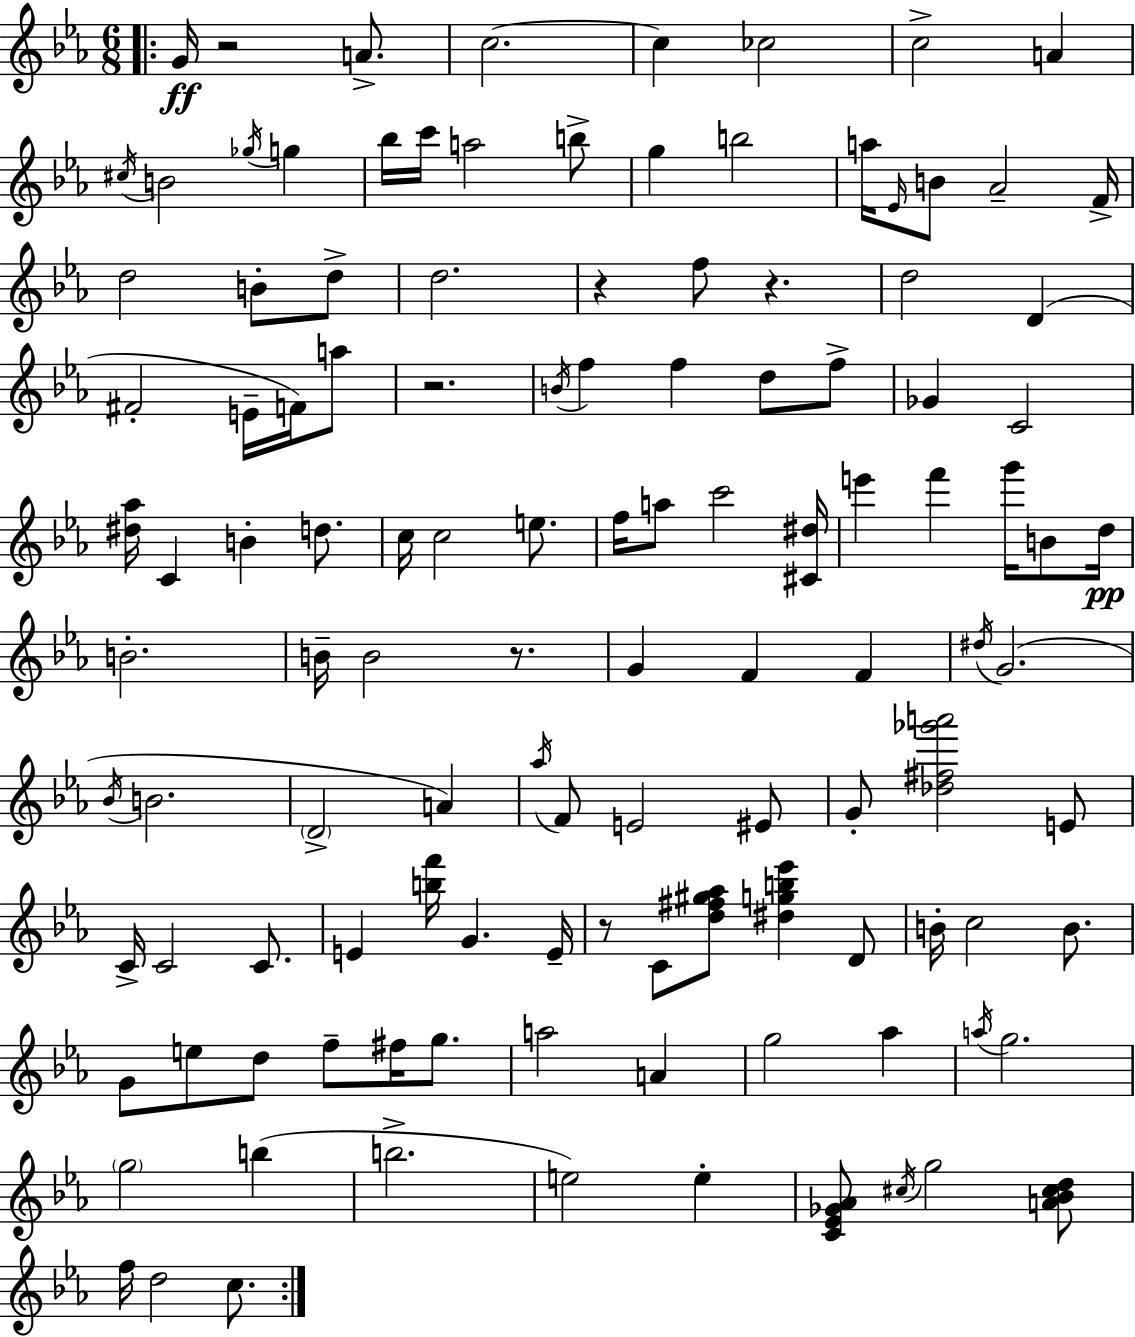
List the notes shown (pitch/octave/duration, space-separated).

G4/s R/h A4/e. C5/h. C5/q Cb5/h C5/h A4/q {C#5/s} B4/h {Gb5/s} G5/q Bb5/s C6/s A5/h B5/e G5/q B5/h A5/s {Eb4/s} B4/e Ab4/h F4/s D5/h B4/e D5/e D5/h. R/q F5/e R/q. D5/h D4/q F#4/h E4/s F4/s A5/e R/h. {B4/s} F5/q F5/q D5/e F5/e Gb4/q C4/h [D#5,Ab5]/s C4/q B4/q D5/e. C5/s C5/h E5/e. F5/s A5/e C6/h [C#4,D#5]/s E6/q F6/q G6/s B4/e D5/s B4/h. B4/s B4/h R/e. G4/q F4/q F4/q {D#5/s} G4/h. {Bb4/s} B4/h. D4/h A4/q {Ab5/s} F4/e E4/h E#4/e G4/e [Db5,F#5,Gb6,A6]/h E4/e C4/s C4/h C4/e. E4/q [B5,F6]/s G4/q. E4/s R/e C4/e [D5,F#5,G#5,Ab5]/e [D#5,G5,B5,Eb6]/q D4/e B4/s C5/h B4/e. G4/e E5/e D5/e F5/e F#5/s G5/e. A5/h A4/q G5/h Ab5/q {A5/s} G5/h. G5/h B5/q B5/h. E5/h E5/q [C4,Eb4,Gb4,Ab4]/e {C#5/s} G5/h [A4,Bb4,C#5,D5]/e F5/s D5/h C5/e.